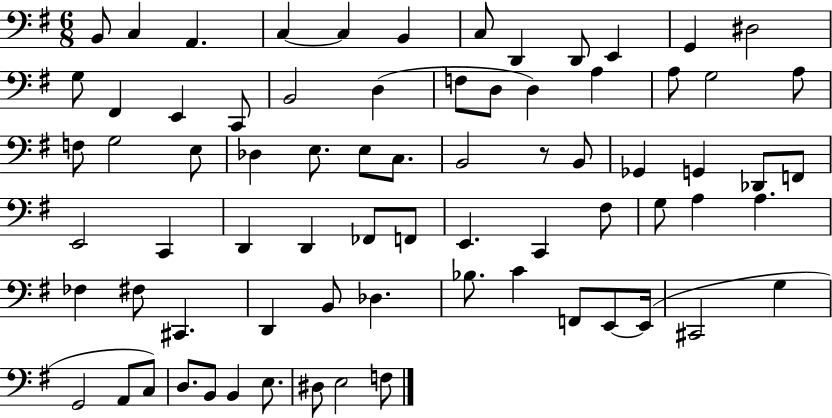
B2/e C3/q A2/q. C3/q C3/q B2/q C3/e D2/q D2/e E2/q G2/q D#3/h G3/e F#2/q E2/q C2/e B2/h D3/q F3/e D3/e D3/q A3/q A3/e G3/h A3/e F3/e G3/h E3/e Db3/q E3/e. E3/e C3/e. B2/h R/e B2/e Gb2/q G2/q Db2/e F2/e E2/h C2/q D2/q D2/q Fb2/e F2/e E2/q. C2/q F#3/e G3/e A3/q A3/q. Fb3/q F#3/e C#2/q. D2/q B2/e Db3/q. Bb3/e. C4/q F2/e E2/e E2/s C#2/h G3/q G2/h A2/e C3/e D3/e. B2/e B2/q E3/e. D#3/e E3/h F3/e